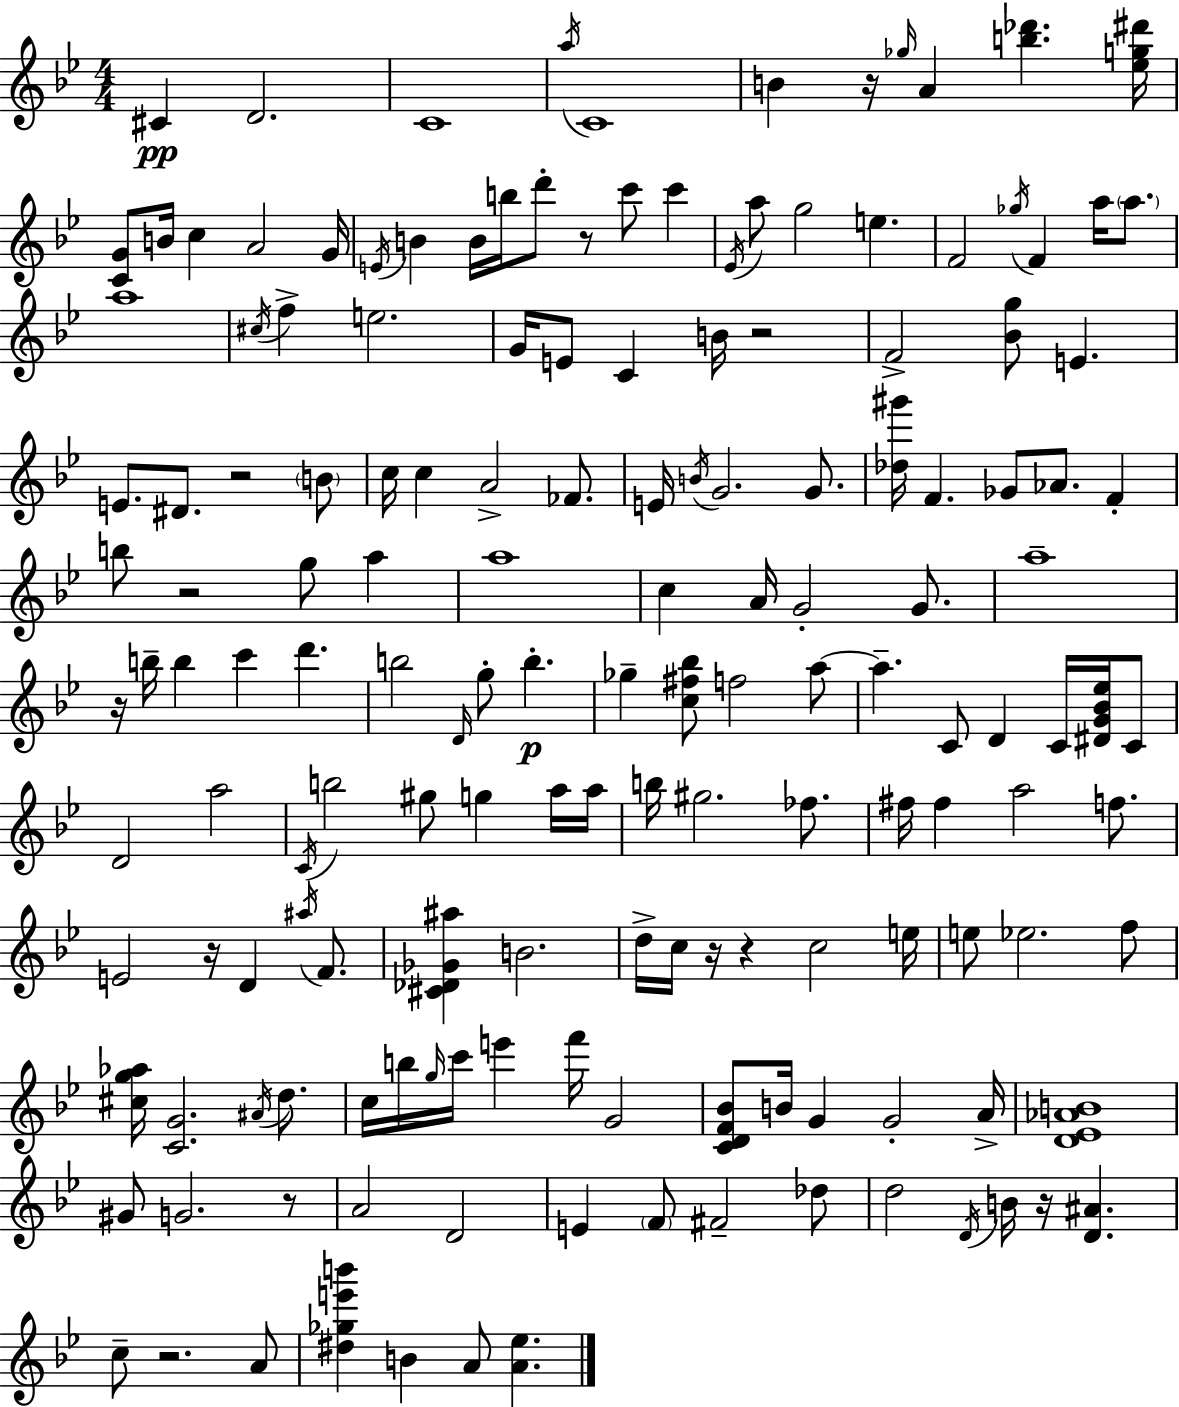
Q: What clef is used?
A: treble